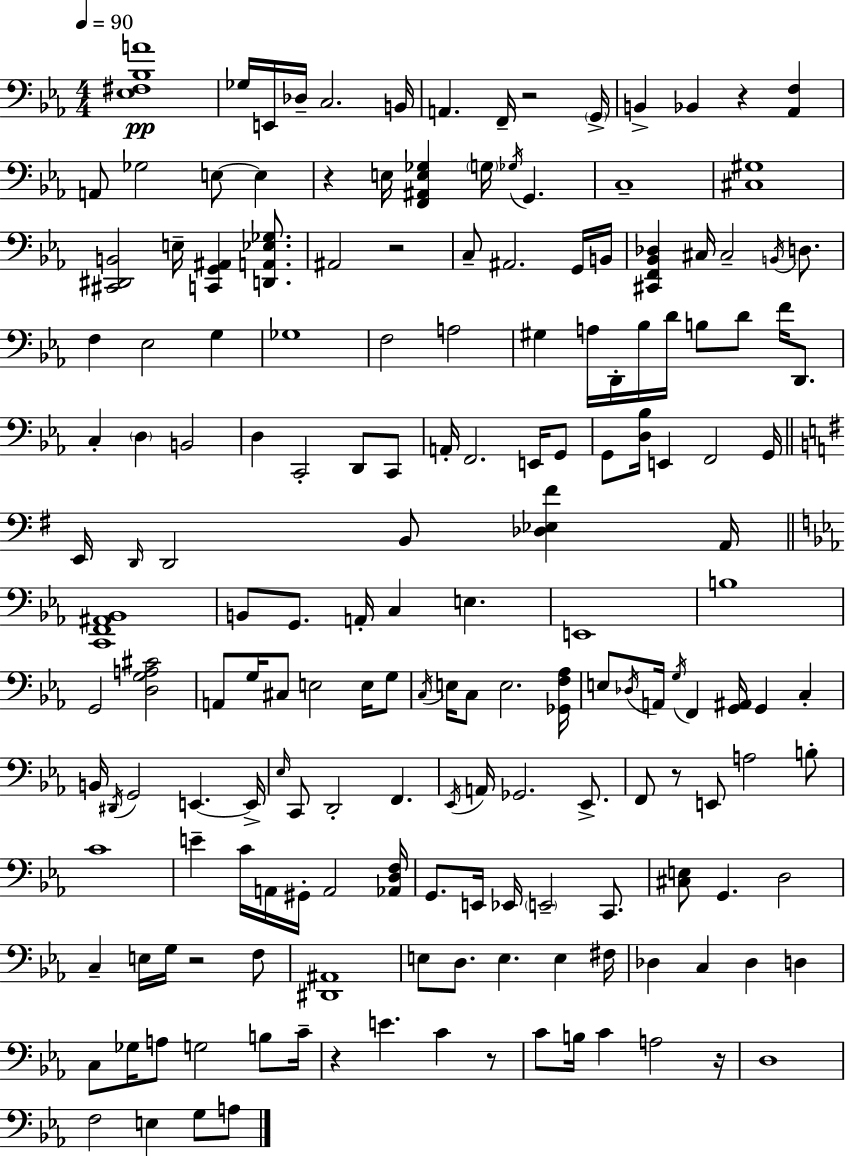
{
  \clef bass
  \numericTimeSignature
  \time 4/4
  \key c \minor
  \tempo 4 = 90
  <ees fis bes a'>1\pp | ges16 e,16 des16-- c2. b,16 | a,4. f,16-- r2 \parenthesize g,16-> | b,4-> bes,4 r4 <aes, f>4 | \break a,8 ges2 e8~ e4 | r4 e16 <f, ais, e ges>4 \parenthesize g16 \acciaccatura { ges16 } g,4. | c1-- | <cis gis>1 | \break <cis, dis, b,>2 e16-- <c, g, ais,>4 <d, a, ees ges>8. | ais,2 r2 | c8-- ais,2. g,16 b,16 | <cis, f, bes, des>4 cis16 cis2-- \acciaccatura { b,16 } d8. | \break f4 ees2 g4 | ges1 | f2 a2 | gis4 a16 d,16-. bes16 d'16 b8 d'8 f'16 d,8. | \break c4-. \parenthesize d4 b,2 | d4 c,2-. d,8 c,8 | a,16-. f,2. e,16 g,8 | g,8 <d bes>16 e,4 f,2 g,16 | \break \bar "||" \break \key g \major e,16 \grace { d,16 } d,2 b,8 <des ees fis'>4 a,16 | \bar "||" \break \key ees \major <c, f, ais, bes,>1 | b,8 g,8. a,16-. c4 e4. | e,1 | b1 | \break g,2 <d g a cis'>2 | a,8 g16 cis8 e2 e16 g8 | \acciaccatura { c16 } e16 c8 e2. <ges, f aes>16 | e8 \acciaccatura { des16 } a,16 \acciaccatura { g16 } f,4 <g, ais,>16 g,4 c4-. | \break b,16 \acciaccatura { dis,16 } g,2 e,4.~ e,16-> | \grace { ees16 } c,8 d,2-. f,4. | \acciaccatura { ees,16 } a,16 ges,2. ees,8.-> | f,8 r8 e,8 a2 b8-. | \break c'1 | e'4-- c'16 a,16 gis,16-. a,2 <aes, d f>16 | g,8. e,16 ees,16 \parenthesize e,2-- c,8. | <cis e>8 g,4. d2 | \break c4-- e16 g16 r2 f8 | <dis, ais,>1 | e8 d8. e4. e4 fis16 | des4 c4 des4 d4 | \break c8 ges16 a8 g2 b8 c'16-- | r4 e'4. c'4 r8 | c'8 b16 c'4 a2 r16 | d1 | \break f2 e4 g8 a8 | \bar "|."
}